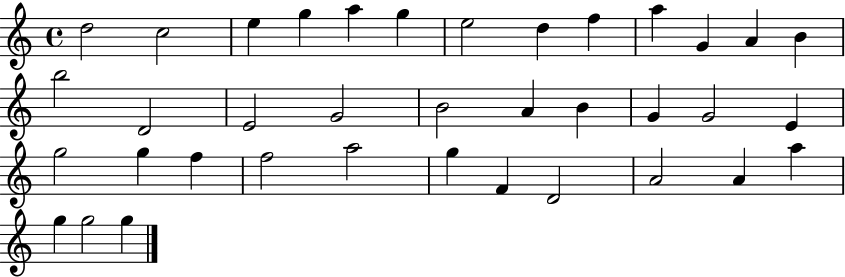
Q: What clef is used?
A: treble